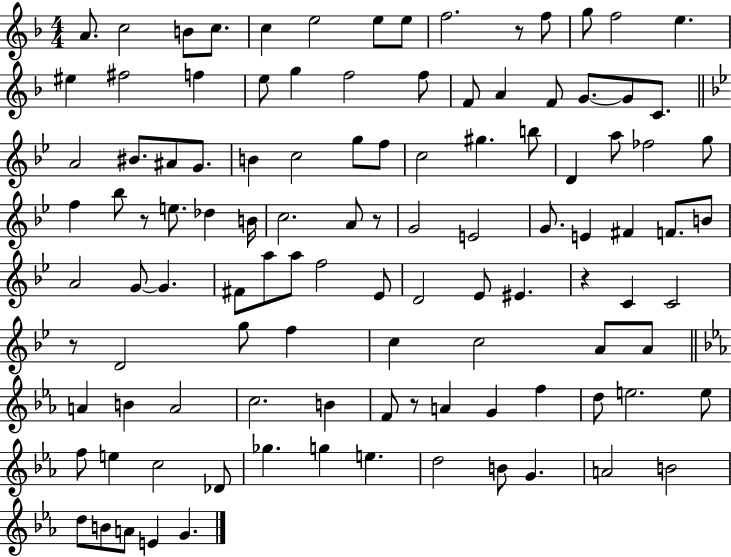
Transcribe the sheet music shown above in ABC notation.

X:1
T:
M:4/4
L:1/8
K:F
A3/2 c4 =B c3/2 | c2 e4 e e | f6 z f | g f4 e3 |
^e2 ^f4 =f2 | e g2 f4 f | F A2 F G3/2- G C3/2 ||
K:Bb
A4 ^B3/2 ^A G3/2 | =B2 c4 g f | c4 ^g3 =b | D2 a _f4 g |
f2 b z =e3/2 _d2 =B/2 | c6 A z | G4 =E4 | G3/2 =E2 ^F2 =F3/2 =B |
A4 G- G3 | ^F a a =f4 E | D4 E ^E3 | z2 C2 C4 |
z D4 g f2 | c2 c4 A A ||
K:Cm
=A2 =B2 =A4 | c6 =B2 | F z =A2 G2 f2 | d =e6 =e |
f =e2 c4 _D | _g3 =g2 =e3 | d4 =B G3 | =A4 =B4 |
d =B =A =E2 G3 |]